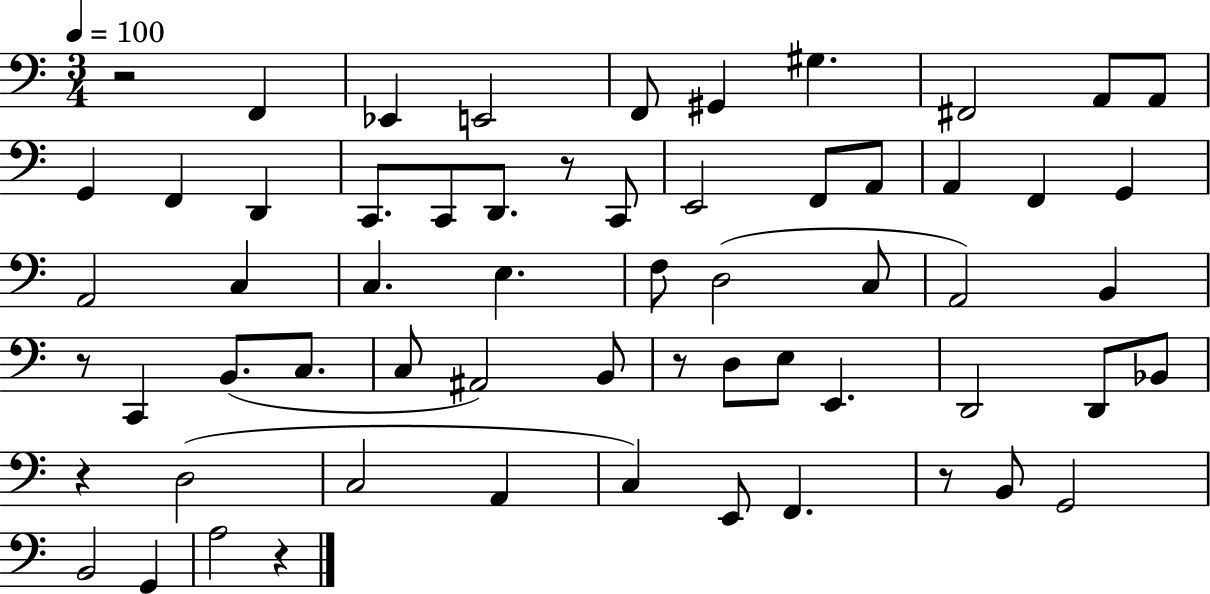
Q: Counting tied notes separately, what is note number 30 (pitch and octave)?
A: A2